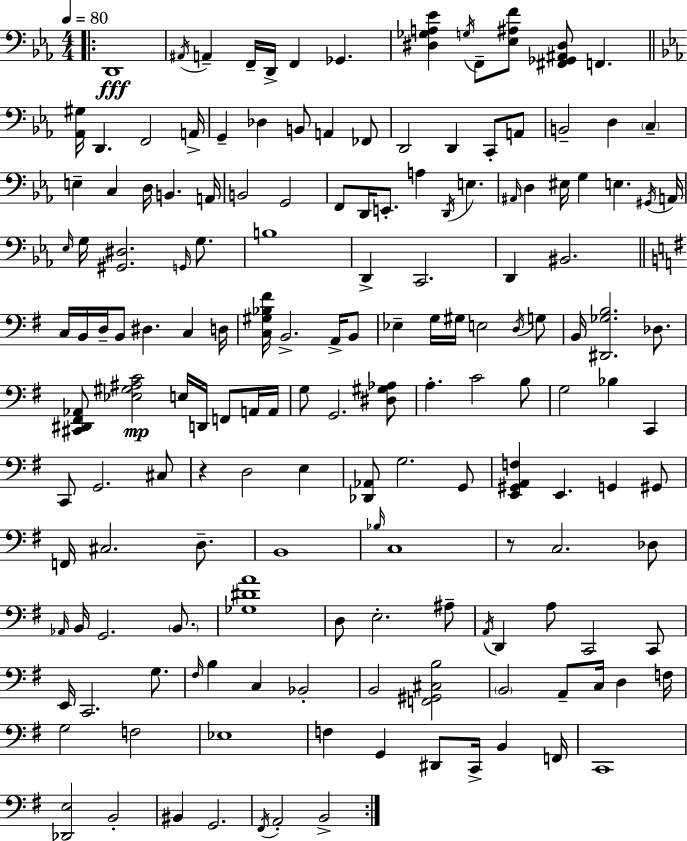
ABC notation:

X:1
T:
M:4/4
L:1/8
Q:1/4=80
K:Cm clef=bass
|: !fff!D,,8 | {/^A,,/2} !tenuto!=A,,2 !tenuto!F,,/2 !accent!D,,/2 F,,2 _G,,3 | [^D,_G,=A,E]2 {/=G,/2} !tenuto!F,, [E,^A,F] [^F,,_G,,^A,,^D,] =F,,3 ||
K:Eb clef=bass
[A,,^G,]/2 D,,3 F,,4 !accent!=A,,/2 | !tenuto!G,,2 _D,2 =B,, =A,,2 _F,, | D,,4 D,,2 .C,, =A,, | !tenuto!=B,,4 D,2 !tenuto!C,2 |
!tenuto!=E,2 C,2 D,/2 =B,,3 =A,,/2 | =B,,4 G,,4 | F,, D,,/2 .=E,,3/2 =A,2 {/D,,/2} =E,3 | {^A,,/2} D,2 ^E,/2 G,2 =E,3 {/^G,,/2} =A,,/2 |
{E,/2} G,/2 [^G,,^D,]6 {=G,,/2} =G,3/2 | =B,8 | !accent!D,,2 C,,6 | D,,2 ^B,,6 ||
K:G clef=bass
C,/2 B,,/2 !tenuto!D,/2 B,, ^D,3 C,2 =D,/2 | [C,^G,_B,F]/2 !accent!=B,,6 !accent!A,,/2 =B,, | !tenuto!_E,2 G,/2 ^G,/2 =E,4 {/D,/2} =G, | B,,/2 [^D,,_G,B,]6 _D,3/2 |
[^C,,^D,,F,,_A,,] !mp![_E,^G,^A,=C]4 =E,/2 =D,,/2 =F,, =A,,/2 =A,,/2 | G, G,,6 [^D,^G,_A,] | .A,3 C4 B, | G,4 _B,2 C,,2 |
C,, G,,6 ^C, | z2 D,4 E,2 | [_D,,_A,,] G,6 G,, | [E,,^G,,A,,=F,]2 E,,3 =G,,2 ^G,, |
=F,,/2 ^C,6 !tenuto!D,3/2 | B,,8 | {_B,/2} C,8 | z C,6 _D, |
{_A,,/2} B,,/2 G,,6 B,,3/2 | [_G,^DA]8 | D, .E,6 !tenuto!^A, | {/A,,/2} D,,2 A, C,,4 C,, |
E,,/2 C,,6 G,3/2 | {F,/2} B,2 C,2 ._B,,4 | B,,4 [=F,,^G,,^C,B,]4 | B,,4 !tenuto!A,, C,/2 D,2 =F,/2 |
G,4 =F,4 | _E,8 | =F,2 G,,2 ^D,, !accent!C,,/2 B,,2 =F,,/2 | C,,8 |
[_D,,E,]4 .B,,4 | ^B,,2 G,,6 | {/F,,/2} .A,,4 !accent!B,,4 :|